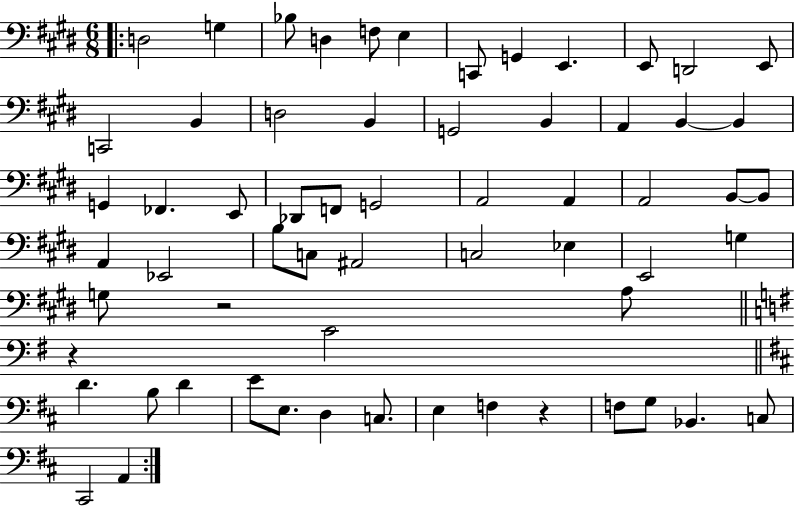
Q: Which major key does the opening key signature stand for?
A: E major